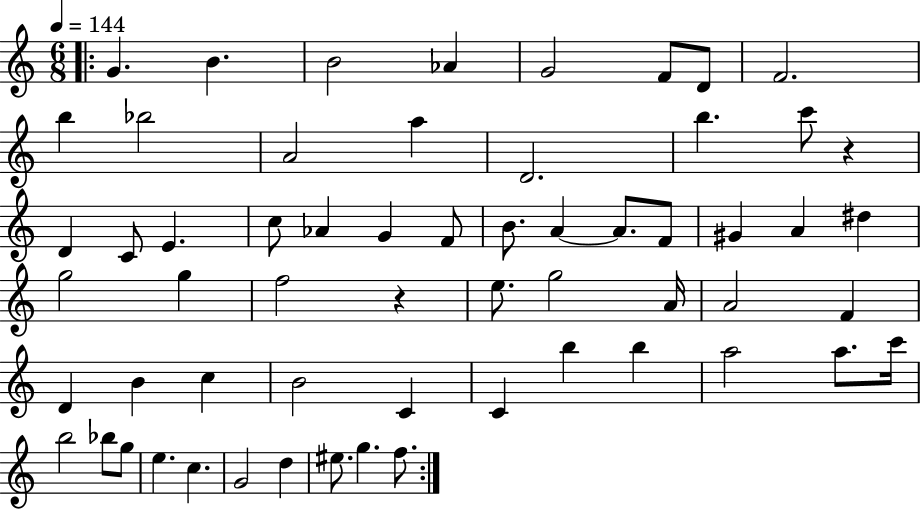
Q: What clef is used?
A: treble